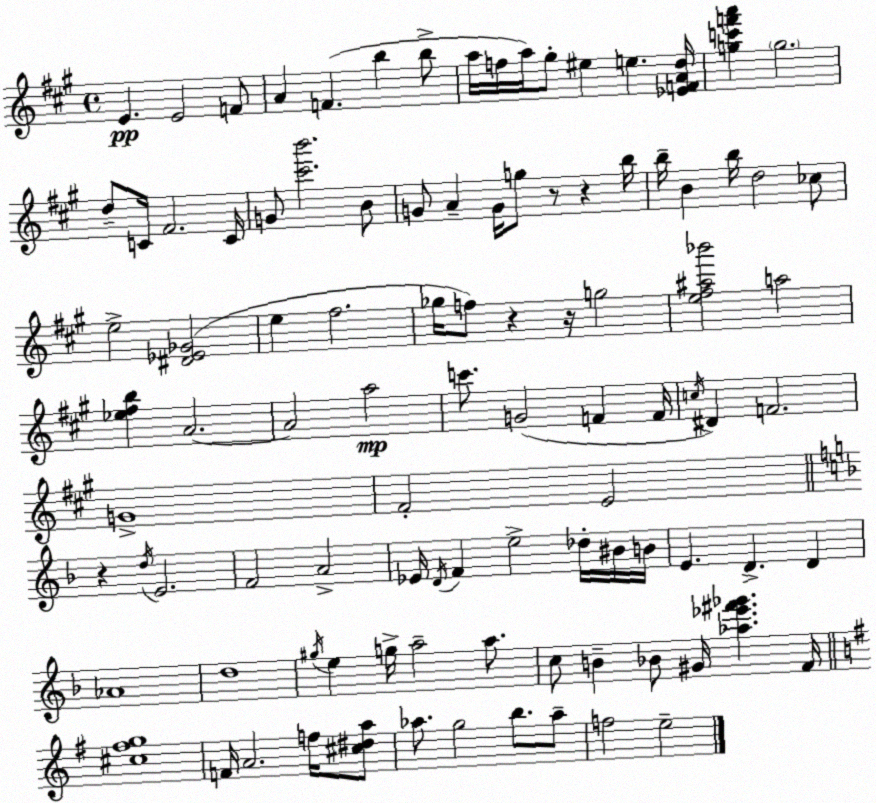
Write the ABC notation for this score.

X:1
T:
M:C
L:1/8
K:A
!pp!E3 E4 =F | A2 (=F3 b2 !accent!b | a/2 =f/2 a/2) .g ^e2 =e3 [_E=FAd]/2 | [=g=c'=f'a']2 =g6 |
!tenuto!d =C/2 F6 =C/2 | =G [c'b']6 B | =G !tenuto!A2 =G/2 =g z z2 b/2 | !tenuto!b/2 B2 b/2 d4 _c |
!accent!e4 ([^D_E_G]4 | e2 f6 | _g/2 =f) z2 z/2 =g4 | [ef^a_b']4 =a4 |
[_efb]2 A6- | A4 !mp!a4 | =c'3/2 (=G4 =F2 =F/2 | {/=c/2} ^D2) =F6 |
!accent!=G8 | .F4 E4 ||
K:Dm
z2 {/d/2} E6 | F4 !accent!A4 | _E/2 {/D/2} F2 !accent!=e4 ._d/2 ^B/2 =B/2 | E3 !accent!D3 D2 |
_A8 | d8 | {/^g/2} e2 !accent!=g/2 !tenuto!a4 a3/2 | c !tenuto!=B2 _B ^G/2 [_a_e'^f'_g']3 =F/2 ||
K:Em
[^cfg]8 | =F/2 A6 =f/2 [^c^da] | _a3/2 g4 b3/2 !tenuto!_a | =f4 !tenuto!e4 |]